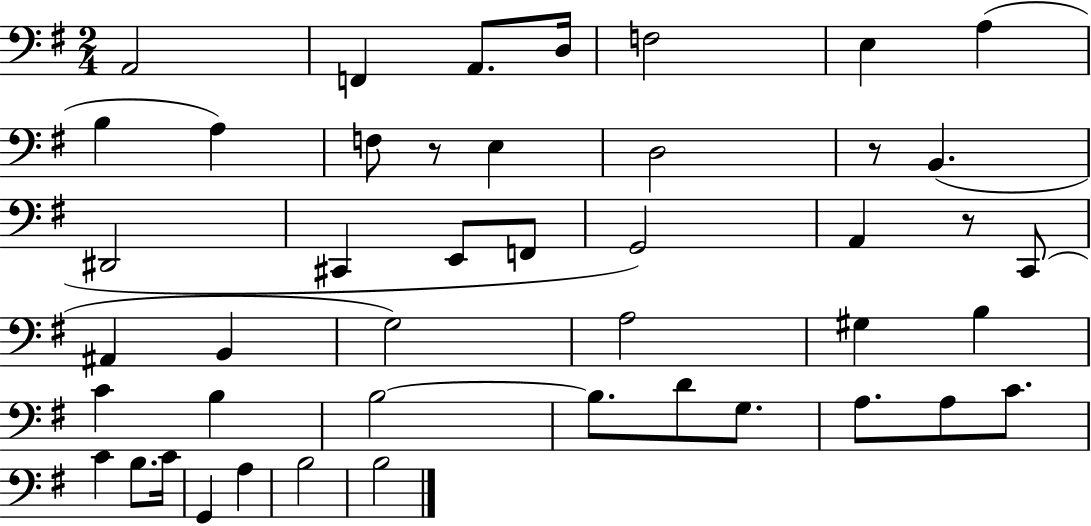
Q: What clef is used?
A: bass